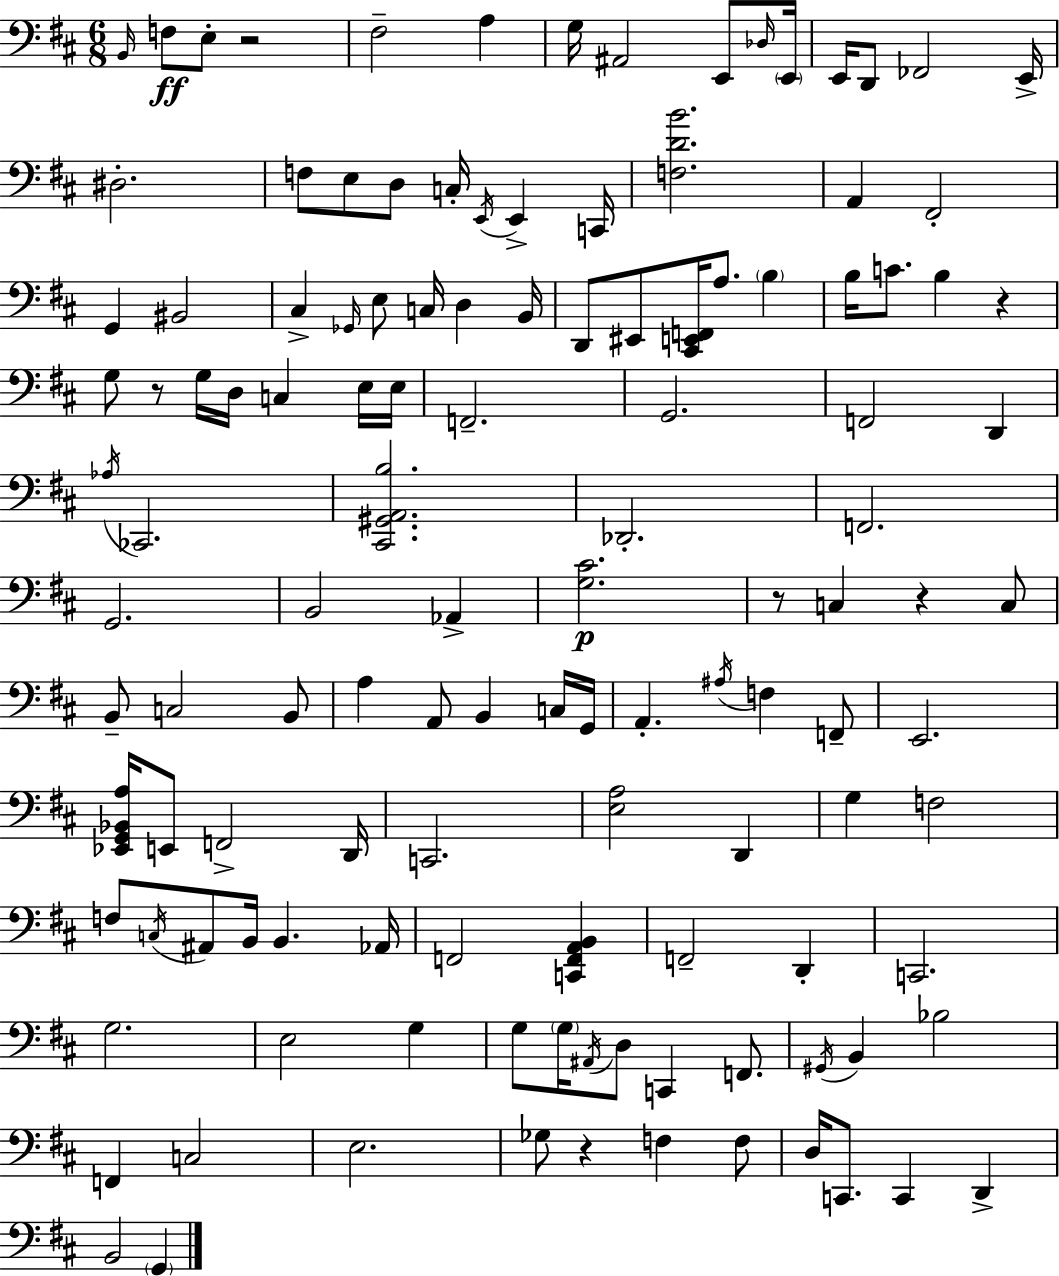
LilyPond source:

{
  \clef bass
  \numericTimeSignature
  \time 6/8
  \key d \major
  \grace { b,16 }\ff f8 e8-. r2 | fis2-- a4 | g16 ais,2 e,8 \grace { des16 } \parenthesize e,16 | e,16 d,8 fes,2 e,16-> | \break dis2.-. | f8 e8 d8 c16-. \acciaccatura { e,16 } e,4-> c,16 | <f d' b'>2. | a,4 fis,2-. | \break g,4 bis,2 | cis4-> \grace { ges,16 } e8 c16 d4 b,16 | d,8 eis,8 <cis, e, f,>16 a8. \parenthesize b4 | b16 c'8. b4 r4 | \break g8 r8 g16 d16 c4 e16 e16 | f,2.-- | g,2. | f,2 d,4 | \break \acciaccatura { aes16 } ces,2. | <cis, gis, a, b>2. | des,2.-. | f,2. | \break g,2. | b,2 aes,4-> | <g cis'>2.\p | r8 c4 r4 c8 | \break b,8-- c2 b,8 | a4 a,8 b,4 c16 g,16 | a,4.-. \acciaccatura { ais16 } f4 f,8-- | e,2. | \break <ees, g, bes, a>16 e,8 f,2-> d,16 | c,2. | <e a>2 d,4 | g4 f2 | \break f8 \acciaccatura { c16 } ais,8 b,16 b,4. aes,16 | f,2 <c, f, a, b,>4 | f,2-- d,4-. | c,2. | \break g2. | e2 g4 | g8 \parenthesize g16 \acciaccatura { ais,16 } d8 c,4 f,8. | \acciaccatura { gis,16 } b,4 bes2 | \break f,4 c2 | e2. | ges8 r4 f4 f8 | d16 c,8. c,4 d,4-> | \break b,2 \parenthesize g,4 | \bar "|."
}